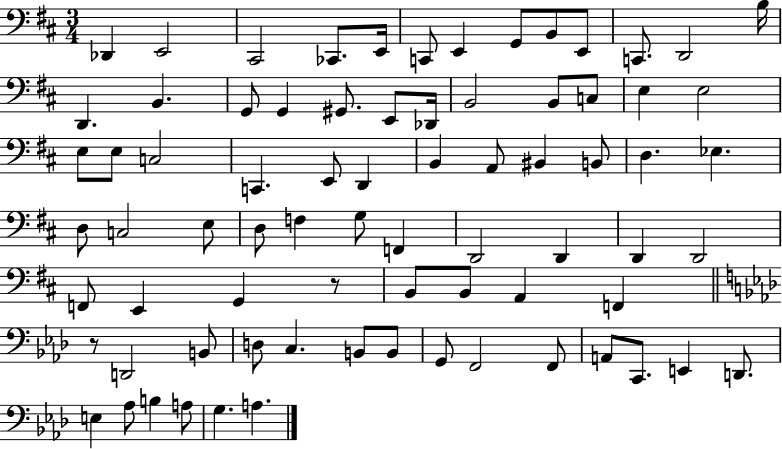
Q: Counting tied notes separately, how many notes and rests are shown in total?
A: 76